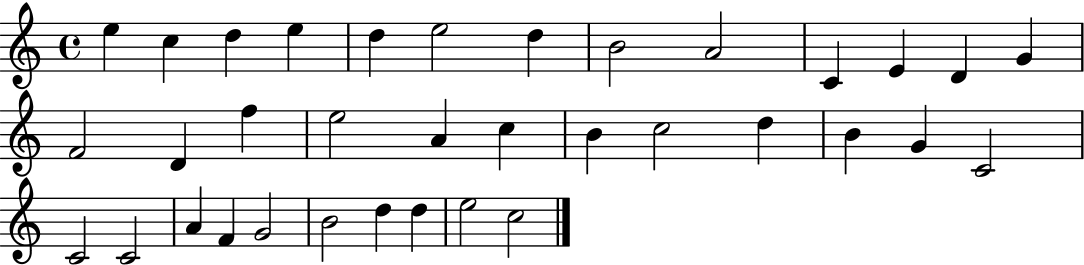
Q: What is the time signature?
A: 4/4